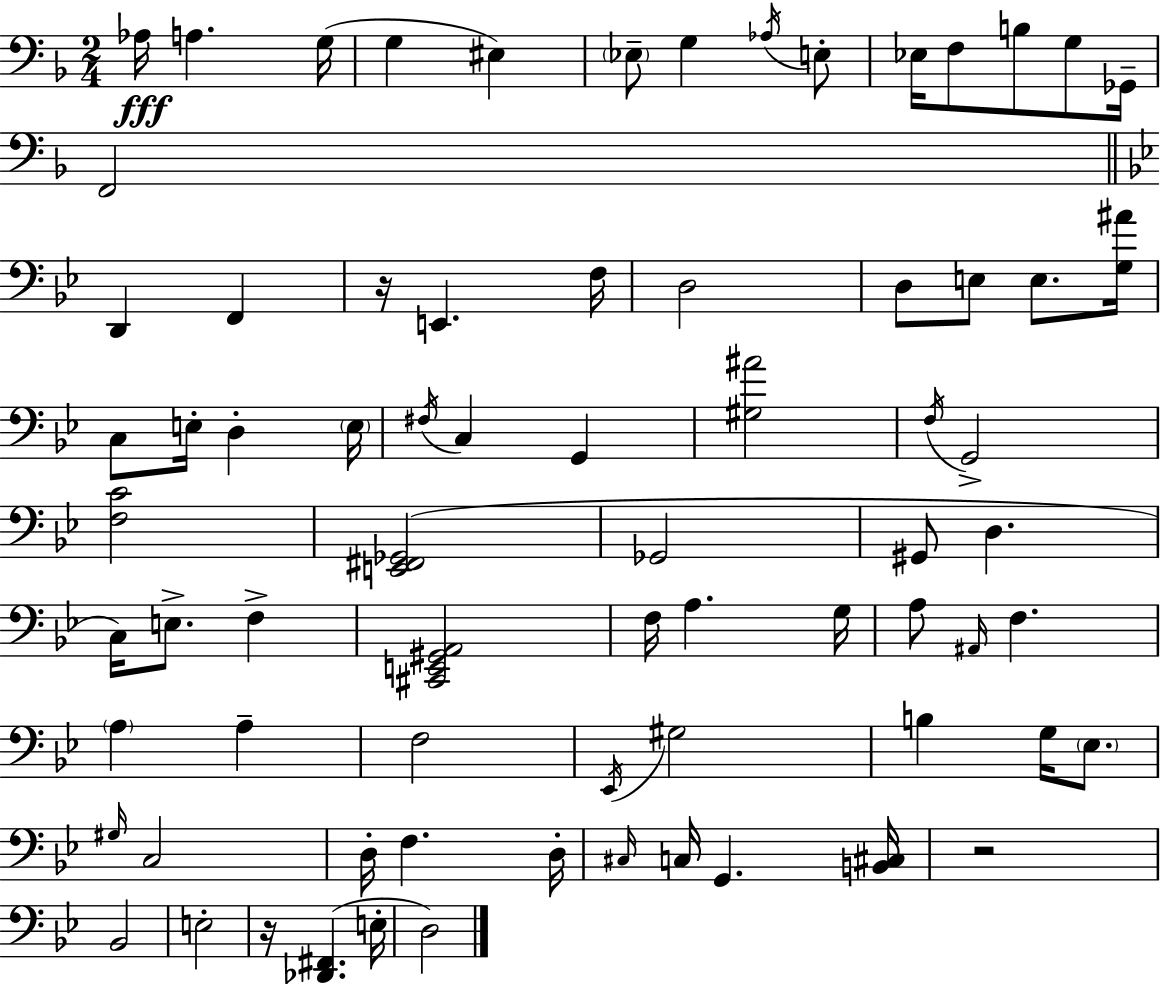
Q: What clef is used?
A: bass